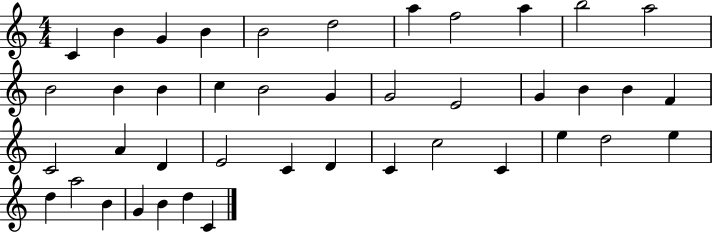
C4/q B4/q G4/q B4/q B4/h D5/h A5/q F5/h A5/q B5/h A5/h B4/h B4/q B4/q C5/q B4/h G4/q G4/h E4/h G4/q B4/q B4/q F4/q C4/h A4/q D4/q E4/h C4/q D4/q C4/q C5/h C4/q E5/q D5/h E5/q D5/q A5/h B4/q G4/q B4/q D5/q C4/q